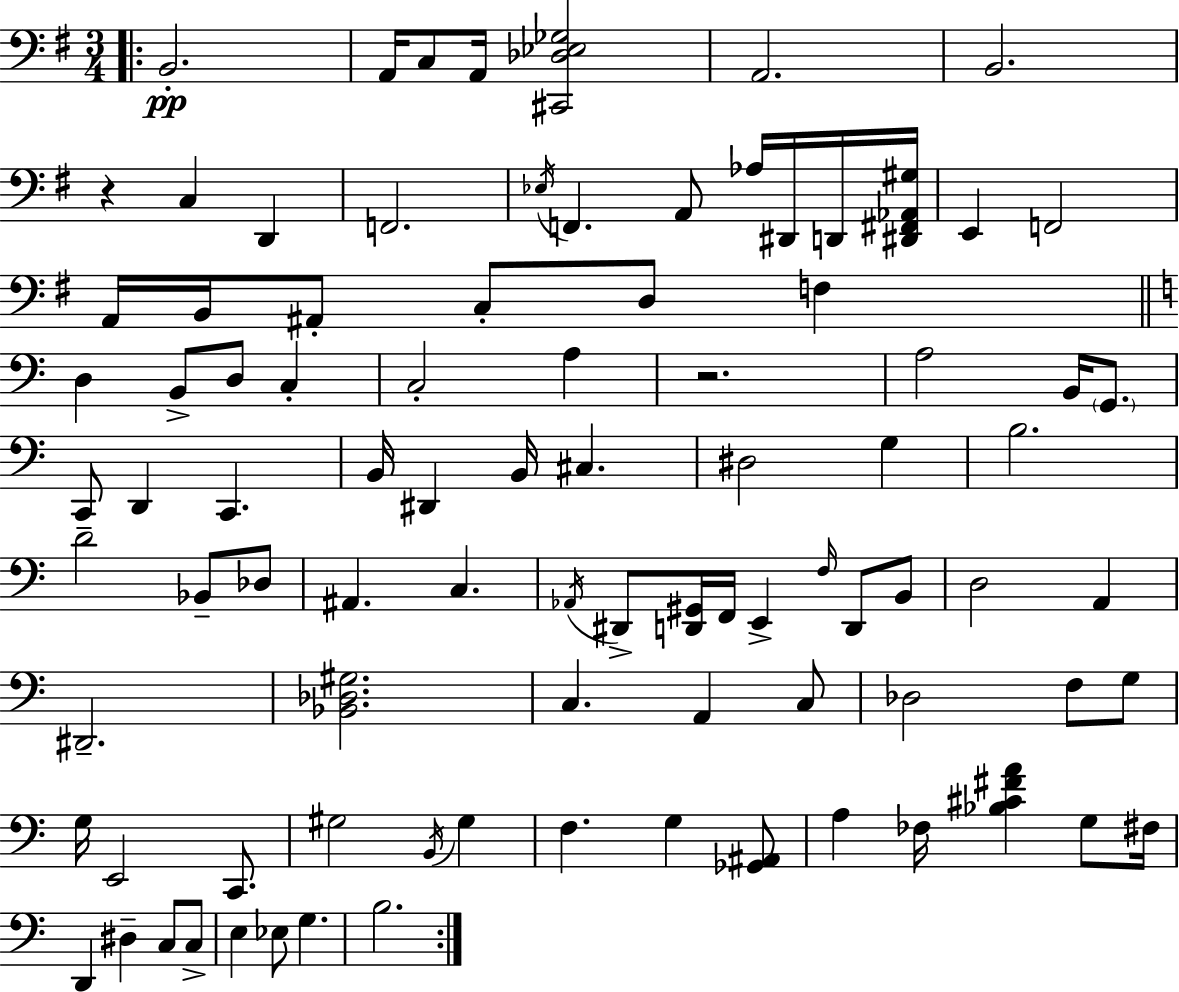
B2/h. A2/s C3/e A2/s [C#2,Db3,Eb3,Gb3]/h A2/h. B2/h. R/q C3/q D2/q F2/h. {Eb3/s} F2/q. A2/e Ab3/s D#2/s D2/s [D#2,F#2,Ab2,G#3]/s E2/q F2/h A2/s B2/s A#2/e C3/e D3/e F3/q D3/q B2/e D3/e C3/q C3/h A3/q R/h. A3/h B2/s G2/e. C2/e D2/q C2/q. B2/s D#2/q B2/s C#3/q. D#3/h G3/q B3/h. D4/h Bb2/e Db3/e A#2/q. C3/q. {Ab2/s} D#2/e [D2,G#2]/s F2/s E2/q {F3/s} D2/e B2/e D3/h A2/q D#2/h. [Bb2,Db3,G#3]/h. C3/q. A2/q C3/e Db3/h F3/e G3/e G3/s E2/h C2/e. G#3/h {B2/s} G#3/q F3/q. G3/q [Gb2,A#2]/e A3/q Fb3/s [Bb3,C#4,F#4,A4]/q G3/e F#3/s D2/q D#3/q C3/e C3/e E3/q Eb3/e G3/q. B3/h.